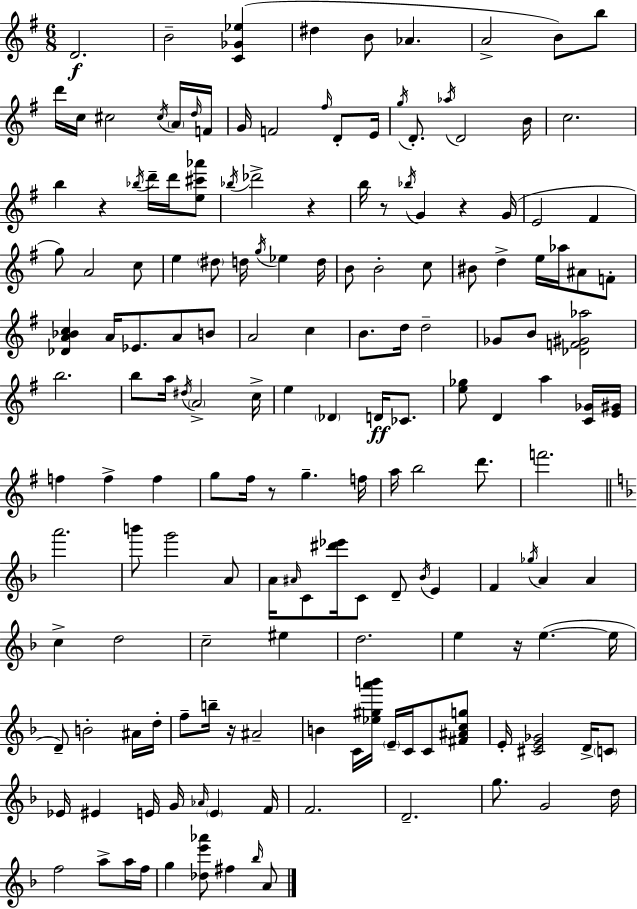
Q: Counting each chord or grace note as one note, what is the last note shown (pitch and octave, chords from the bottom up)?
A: A4